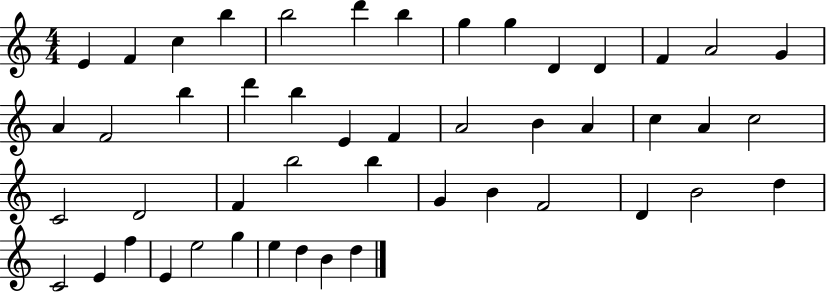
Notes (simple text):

E4/q F4/q C5/q B5/q B5/h D6/q B5/q G5/q G5/q D4/q D4/q F4/q A4/h G4/q A4/q F4/h B5/q D6/q B5/q E4/q F4/q A4/h B4/q A4/q C5/q A4/q C5/h C4/h D4/h F4/q B5/h B5/q G4/q B4/q F4/h D4/q B4/h D5/q C4/h E4/q F5/q E4/q E5/h G5/q E5/q D5/q B4/q D5/q